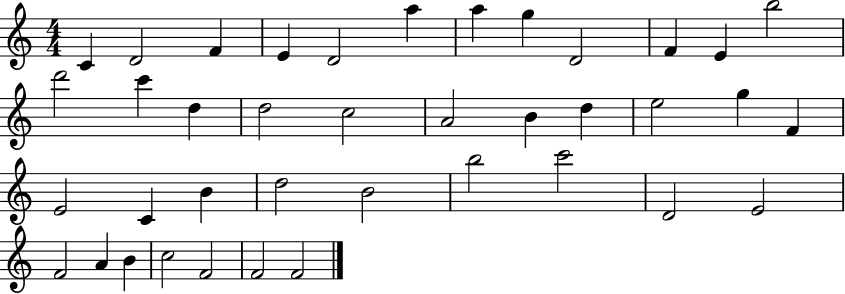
X:1
T:
M:4/4
L:1/8
K:C
C2 D4 F2 | E2 D4 a2 | a2 g2 D4 | F2 E2 b4 |
d'4 c'2 d2 | d4 c4 | A4 B2 d2 | e4 g2 F2 |
E4 C2 B2 | d4 B4 | b4 c'4 | D4 E4 |
F4 A2 B2 | c4 F4 | F4 F4 |]